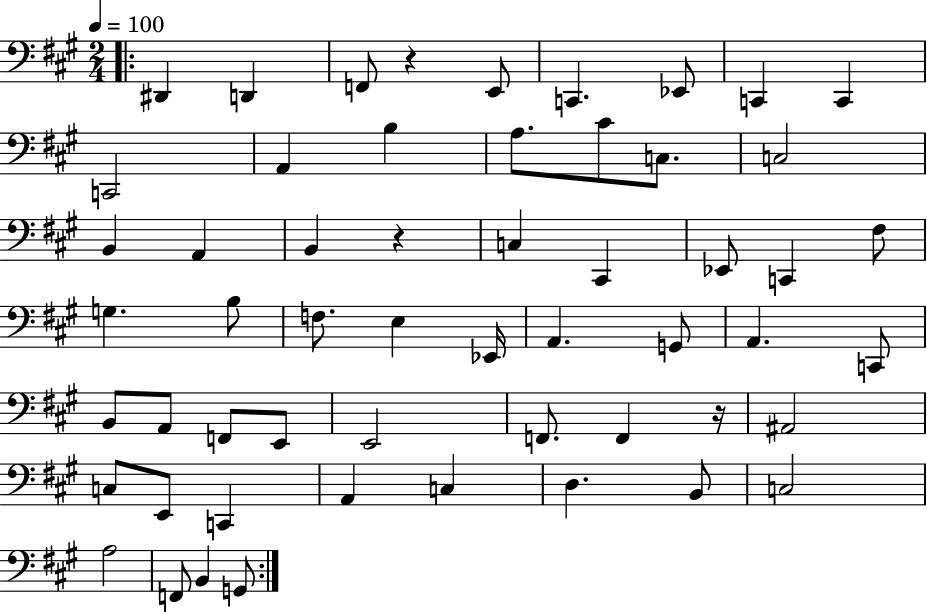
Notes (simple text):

D#2/q D2/q F2/e R/q E2/e C2/q. Eb2/e C2/q C2/q C2/h A2/q B3/q A3/e. C#4/e C3/e. C3/h B2/q A2/q B2/q R/q C3/q C#2/q Eb2/e C2/q F#3/e G3/q. B3/e F3/e. E3/q Eb2/s A2/q. G2/e A2/q. C2/e B2/e A2/e F2/e E2/e E2/h F2/e. F2/q R/s A#2/h C3/e E2/e C2/q A2/q C3/q D3/q. B2/e C3/h A3/h F2/e B2/q G2/e